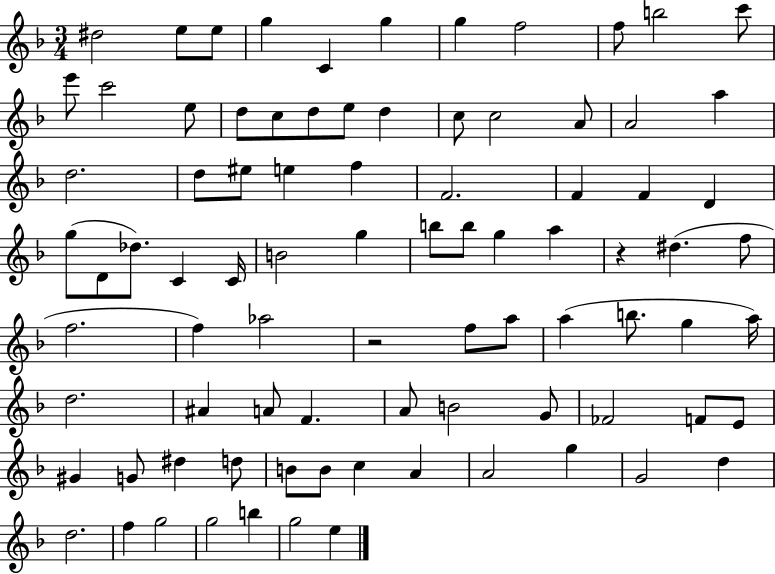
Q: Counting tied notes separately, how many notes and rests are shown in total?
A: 86